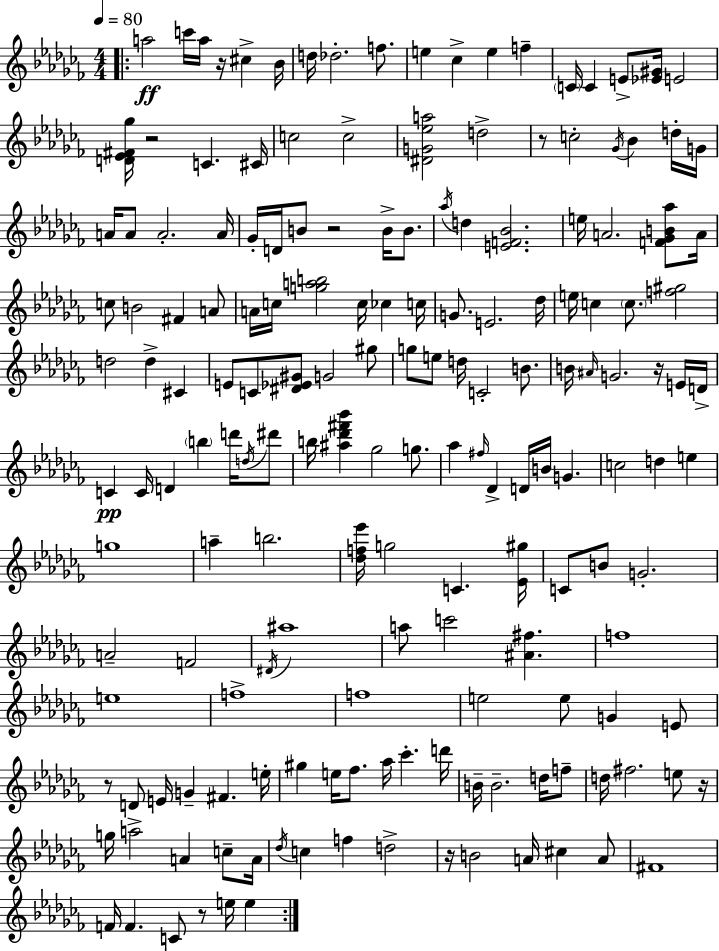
{
  \clef treble
  \numericTimeSignature
  \time 4/4
  \key aes \minor
  \tempo 4 = 80
  \repeat volta 2 { \bar ".|:" a''2\ff c'''16 a''16 r16 cis''4-> bes'16 | d''16 des''2.-. f''8. | e''4 ces''4-> e''4 f''4-- | \parenthesize c'16 c'4 e'8-> <ees' gis'>16 e'2 | \break <d' ees' fis' ges''>16 r2 c'4. cis'16 | c''2 c''2-> | <dis' g' ees'' a''>2 d''2-> | r8 c''2-. \acciaccatura { ges'16 } bes'4 d''16-. g'16 | \break a'16 a'8 a'2.-. a'16 | ges'16-. d'16 b'8 r2 b'16-> b'8. | \acciaccatura { aes''16 } d''4 <e' f' bes'>2. | e''16 a'2. <f' ges' b' aes''>8 a'16 | \break c''8 b'2 fis'4 a'8 | a'16 c''16 <g'' a'' b''>2 c''16 ces''4 c''16 | g'8. e'2. des''16 | e''16 c''4 \parenthesize c''8. <f'' gis''>2 | \break d''2 d''4-> cis'4 | e'8 c'8 <dis' ees' gis'>8 g'2 gis''8 | g''8 e''8 d''16 c'2-. b'8. | b'16 \grace { ais'16 } g'2. r16 e'16 d'16-> | \break c'4\pp c'16 d'4 \parenthesize b''4 d'''16 \acciaccatura { d''16 } dis'''8 | b''16 <ais'' des''' fis''' bes'''>4 ges''2 g''8. | aes''4 \grace { fis''16 } des'4-> d'16 b'16 g'4. | c''2 d''4 e''4 | \break g''1 | a''4-- b''2. | <des'' f'' ees'''>16 g''2 c'4. <ees' gis''>16 | c'8 b'8 g'2.-. | \break a'2-- f'2 | \acciaccatura { dis'16 } ais''1 | a''8 c'''2 <ais' fis''>4. | f''1 | \break e''1 | f''1-> | f''1 | e''2 e''8 g'4 e'8 | \break r8 d'8 e'16 g'4-- fis'4. e''16-. | gis''4 e''16 fes''8. aes''16 ces'''4.-. d'''16 | b'16-- b'2.-- d''16 f''8-- | d''16 fis''2. e''8 r16 | \break g''16 a''2-> a'4 c''8-- a'16 | \acciaccatura { des''16 } c''4 f''4 d''2-> | r16 b'2 a'16 cis''4 a'8 | fis'1 | \break f'16 f'4. c'8 r8 e''16 e''4 | }
}